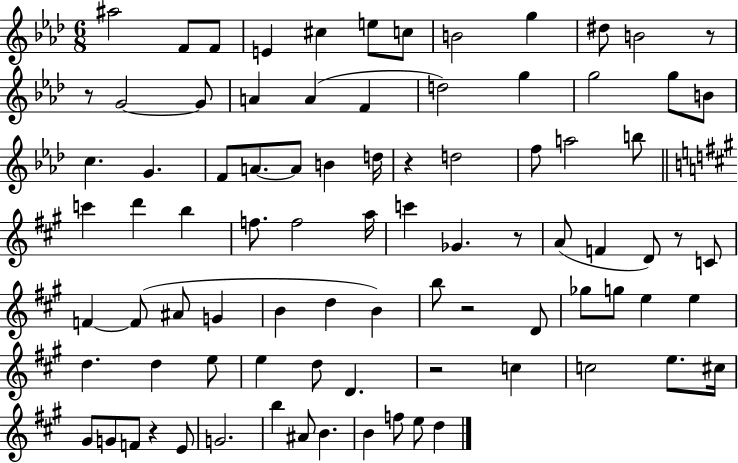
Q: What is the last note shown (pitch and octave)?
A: D5